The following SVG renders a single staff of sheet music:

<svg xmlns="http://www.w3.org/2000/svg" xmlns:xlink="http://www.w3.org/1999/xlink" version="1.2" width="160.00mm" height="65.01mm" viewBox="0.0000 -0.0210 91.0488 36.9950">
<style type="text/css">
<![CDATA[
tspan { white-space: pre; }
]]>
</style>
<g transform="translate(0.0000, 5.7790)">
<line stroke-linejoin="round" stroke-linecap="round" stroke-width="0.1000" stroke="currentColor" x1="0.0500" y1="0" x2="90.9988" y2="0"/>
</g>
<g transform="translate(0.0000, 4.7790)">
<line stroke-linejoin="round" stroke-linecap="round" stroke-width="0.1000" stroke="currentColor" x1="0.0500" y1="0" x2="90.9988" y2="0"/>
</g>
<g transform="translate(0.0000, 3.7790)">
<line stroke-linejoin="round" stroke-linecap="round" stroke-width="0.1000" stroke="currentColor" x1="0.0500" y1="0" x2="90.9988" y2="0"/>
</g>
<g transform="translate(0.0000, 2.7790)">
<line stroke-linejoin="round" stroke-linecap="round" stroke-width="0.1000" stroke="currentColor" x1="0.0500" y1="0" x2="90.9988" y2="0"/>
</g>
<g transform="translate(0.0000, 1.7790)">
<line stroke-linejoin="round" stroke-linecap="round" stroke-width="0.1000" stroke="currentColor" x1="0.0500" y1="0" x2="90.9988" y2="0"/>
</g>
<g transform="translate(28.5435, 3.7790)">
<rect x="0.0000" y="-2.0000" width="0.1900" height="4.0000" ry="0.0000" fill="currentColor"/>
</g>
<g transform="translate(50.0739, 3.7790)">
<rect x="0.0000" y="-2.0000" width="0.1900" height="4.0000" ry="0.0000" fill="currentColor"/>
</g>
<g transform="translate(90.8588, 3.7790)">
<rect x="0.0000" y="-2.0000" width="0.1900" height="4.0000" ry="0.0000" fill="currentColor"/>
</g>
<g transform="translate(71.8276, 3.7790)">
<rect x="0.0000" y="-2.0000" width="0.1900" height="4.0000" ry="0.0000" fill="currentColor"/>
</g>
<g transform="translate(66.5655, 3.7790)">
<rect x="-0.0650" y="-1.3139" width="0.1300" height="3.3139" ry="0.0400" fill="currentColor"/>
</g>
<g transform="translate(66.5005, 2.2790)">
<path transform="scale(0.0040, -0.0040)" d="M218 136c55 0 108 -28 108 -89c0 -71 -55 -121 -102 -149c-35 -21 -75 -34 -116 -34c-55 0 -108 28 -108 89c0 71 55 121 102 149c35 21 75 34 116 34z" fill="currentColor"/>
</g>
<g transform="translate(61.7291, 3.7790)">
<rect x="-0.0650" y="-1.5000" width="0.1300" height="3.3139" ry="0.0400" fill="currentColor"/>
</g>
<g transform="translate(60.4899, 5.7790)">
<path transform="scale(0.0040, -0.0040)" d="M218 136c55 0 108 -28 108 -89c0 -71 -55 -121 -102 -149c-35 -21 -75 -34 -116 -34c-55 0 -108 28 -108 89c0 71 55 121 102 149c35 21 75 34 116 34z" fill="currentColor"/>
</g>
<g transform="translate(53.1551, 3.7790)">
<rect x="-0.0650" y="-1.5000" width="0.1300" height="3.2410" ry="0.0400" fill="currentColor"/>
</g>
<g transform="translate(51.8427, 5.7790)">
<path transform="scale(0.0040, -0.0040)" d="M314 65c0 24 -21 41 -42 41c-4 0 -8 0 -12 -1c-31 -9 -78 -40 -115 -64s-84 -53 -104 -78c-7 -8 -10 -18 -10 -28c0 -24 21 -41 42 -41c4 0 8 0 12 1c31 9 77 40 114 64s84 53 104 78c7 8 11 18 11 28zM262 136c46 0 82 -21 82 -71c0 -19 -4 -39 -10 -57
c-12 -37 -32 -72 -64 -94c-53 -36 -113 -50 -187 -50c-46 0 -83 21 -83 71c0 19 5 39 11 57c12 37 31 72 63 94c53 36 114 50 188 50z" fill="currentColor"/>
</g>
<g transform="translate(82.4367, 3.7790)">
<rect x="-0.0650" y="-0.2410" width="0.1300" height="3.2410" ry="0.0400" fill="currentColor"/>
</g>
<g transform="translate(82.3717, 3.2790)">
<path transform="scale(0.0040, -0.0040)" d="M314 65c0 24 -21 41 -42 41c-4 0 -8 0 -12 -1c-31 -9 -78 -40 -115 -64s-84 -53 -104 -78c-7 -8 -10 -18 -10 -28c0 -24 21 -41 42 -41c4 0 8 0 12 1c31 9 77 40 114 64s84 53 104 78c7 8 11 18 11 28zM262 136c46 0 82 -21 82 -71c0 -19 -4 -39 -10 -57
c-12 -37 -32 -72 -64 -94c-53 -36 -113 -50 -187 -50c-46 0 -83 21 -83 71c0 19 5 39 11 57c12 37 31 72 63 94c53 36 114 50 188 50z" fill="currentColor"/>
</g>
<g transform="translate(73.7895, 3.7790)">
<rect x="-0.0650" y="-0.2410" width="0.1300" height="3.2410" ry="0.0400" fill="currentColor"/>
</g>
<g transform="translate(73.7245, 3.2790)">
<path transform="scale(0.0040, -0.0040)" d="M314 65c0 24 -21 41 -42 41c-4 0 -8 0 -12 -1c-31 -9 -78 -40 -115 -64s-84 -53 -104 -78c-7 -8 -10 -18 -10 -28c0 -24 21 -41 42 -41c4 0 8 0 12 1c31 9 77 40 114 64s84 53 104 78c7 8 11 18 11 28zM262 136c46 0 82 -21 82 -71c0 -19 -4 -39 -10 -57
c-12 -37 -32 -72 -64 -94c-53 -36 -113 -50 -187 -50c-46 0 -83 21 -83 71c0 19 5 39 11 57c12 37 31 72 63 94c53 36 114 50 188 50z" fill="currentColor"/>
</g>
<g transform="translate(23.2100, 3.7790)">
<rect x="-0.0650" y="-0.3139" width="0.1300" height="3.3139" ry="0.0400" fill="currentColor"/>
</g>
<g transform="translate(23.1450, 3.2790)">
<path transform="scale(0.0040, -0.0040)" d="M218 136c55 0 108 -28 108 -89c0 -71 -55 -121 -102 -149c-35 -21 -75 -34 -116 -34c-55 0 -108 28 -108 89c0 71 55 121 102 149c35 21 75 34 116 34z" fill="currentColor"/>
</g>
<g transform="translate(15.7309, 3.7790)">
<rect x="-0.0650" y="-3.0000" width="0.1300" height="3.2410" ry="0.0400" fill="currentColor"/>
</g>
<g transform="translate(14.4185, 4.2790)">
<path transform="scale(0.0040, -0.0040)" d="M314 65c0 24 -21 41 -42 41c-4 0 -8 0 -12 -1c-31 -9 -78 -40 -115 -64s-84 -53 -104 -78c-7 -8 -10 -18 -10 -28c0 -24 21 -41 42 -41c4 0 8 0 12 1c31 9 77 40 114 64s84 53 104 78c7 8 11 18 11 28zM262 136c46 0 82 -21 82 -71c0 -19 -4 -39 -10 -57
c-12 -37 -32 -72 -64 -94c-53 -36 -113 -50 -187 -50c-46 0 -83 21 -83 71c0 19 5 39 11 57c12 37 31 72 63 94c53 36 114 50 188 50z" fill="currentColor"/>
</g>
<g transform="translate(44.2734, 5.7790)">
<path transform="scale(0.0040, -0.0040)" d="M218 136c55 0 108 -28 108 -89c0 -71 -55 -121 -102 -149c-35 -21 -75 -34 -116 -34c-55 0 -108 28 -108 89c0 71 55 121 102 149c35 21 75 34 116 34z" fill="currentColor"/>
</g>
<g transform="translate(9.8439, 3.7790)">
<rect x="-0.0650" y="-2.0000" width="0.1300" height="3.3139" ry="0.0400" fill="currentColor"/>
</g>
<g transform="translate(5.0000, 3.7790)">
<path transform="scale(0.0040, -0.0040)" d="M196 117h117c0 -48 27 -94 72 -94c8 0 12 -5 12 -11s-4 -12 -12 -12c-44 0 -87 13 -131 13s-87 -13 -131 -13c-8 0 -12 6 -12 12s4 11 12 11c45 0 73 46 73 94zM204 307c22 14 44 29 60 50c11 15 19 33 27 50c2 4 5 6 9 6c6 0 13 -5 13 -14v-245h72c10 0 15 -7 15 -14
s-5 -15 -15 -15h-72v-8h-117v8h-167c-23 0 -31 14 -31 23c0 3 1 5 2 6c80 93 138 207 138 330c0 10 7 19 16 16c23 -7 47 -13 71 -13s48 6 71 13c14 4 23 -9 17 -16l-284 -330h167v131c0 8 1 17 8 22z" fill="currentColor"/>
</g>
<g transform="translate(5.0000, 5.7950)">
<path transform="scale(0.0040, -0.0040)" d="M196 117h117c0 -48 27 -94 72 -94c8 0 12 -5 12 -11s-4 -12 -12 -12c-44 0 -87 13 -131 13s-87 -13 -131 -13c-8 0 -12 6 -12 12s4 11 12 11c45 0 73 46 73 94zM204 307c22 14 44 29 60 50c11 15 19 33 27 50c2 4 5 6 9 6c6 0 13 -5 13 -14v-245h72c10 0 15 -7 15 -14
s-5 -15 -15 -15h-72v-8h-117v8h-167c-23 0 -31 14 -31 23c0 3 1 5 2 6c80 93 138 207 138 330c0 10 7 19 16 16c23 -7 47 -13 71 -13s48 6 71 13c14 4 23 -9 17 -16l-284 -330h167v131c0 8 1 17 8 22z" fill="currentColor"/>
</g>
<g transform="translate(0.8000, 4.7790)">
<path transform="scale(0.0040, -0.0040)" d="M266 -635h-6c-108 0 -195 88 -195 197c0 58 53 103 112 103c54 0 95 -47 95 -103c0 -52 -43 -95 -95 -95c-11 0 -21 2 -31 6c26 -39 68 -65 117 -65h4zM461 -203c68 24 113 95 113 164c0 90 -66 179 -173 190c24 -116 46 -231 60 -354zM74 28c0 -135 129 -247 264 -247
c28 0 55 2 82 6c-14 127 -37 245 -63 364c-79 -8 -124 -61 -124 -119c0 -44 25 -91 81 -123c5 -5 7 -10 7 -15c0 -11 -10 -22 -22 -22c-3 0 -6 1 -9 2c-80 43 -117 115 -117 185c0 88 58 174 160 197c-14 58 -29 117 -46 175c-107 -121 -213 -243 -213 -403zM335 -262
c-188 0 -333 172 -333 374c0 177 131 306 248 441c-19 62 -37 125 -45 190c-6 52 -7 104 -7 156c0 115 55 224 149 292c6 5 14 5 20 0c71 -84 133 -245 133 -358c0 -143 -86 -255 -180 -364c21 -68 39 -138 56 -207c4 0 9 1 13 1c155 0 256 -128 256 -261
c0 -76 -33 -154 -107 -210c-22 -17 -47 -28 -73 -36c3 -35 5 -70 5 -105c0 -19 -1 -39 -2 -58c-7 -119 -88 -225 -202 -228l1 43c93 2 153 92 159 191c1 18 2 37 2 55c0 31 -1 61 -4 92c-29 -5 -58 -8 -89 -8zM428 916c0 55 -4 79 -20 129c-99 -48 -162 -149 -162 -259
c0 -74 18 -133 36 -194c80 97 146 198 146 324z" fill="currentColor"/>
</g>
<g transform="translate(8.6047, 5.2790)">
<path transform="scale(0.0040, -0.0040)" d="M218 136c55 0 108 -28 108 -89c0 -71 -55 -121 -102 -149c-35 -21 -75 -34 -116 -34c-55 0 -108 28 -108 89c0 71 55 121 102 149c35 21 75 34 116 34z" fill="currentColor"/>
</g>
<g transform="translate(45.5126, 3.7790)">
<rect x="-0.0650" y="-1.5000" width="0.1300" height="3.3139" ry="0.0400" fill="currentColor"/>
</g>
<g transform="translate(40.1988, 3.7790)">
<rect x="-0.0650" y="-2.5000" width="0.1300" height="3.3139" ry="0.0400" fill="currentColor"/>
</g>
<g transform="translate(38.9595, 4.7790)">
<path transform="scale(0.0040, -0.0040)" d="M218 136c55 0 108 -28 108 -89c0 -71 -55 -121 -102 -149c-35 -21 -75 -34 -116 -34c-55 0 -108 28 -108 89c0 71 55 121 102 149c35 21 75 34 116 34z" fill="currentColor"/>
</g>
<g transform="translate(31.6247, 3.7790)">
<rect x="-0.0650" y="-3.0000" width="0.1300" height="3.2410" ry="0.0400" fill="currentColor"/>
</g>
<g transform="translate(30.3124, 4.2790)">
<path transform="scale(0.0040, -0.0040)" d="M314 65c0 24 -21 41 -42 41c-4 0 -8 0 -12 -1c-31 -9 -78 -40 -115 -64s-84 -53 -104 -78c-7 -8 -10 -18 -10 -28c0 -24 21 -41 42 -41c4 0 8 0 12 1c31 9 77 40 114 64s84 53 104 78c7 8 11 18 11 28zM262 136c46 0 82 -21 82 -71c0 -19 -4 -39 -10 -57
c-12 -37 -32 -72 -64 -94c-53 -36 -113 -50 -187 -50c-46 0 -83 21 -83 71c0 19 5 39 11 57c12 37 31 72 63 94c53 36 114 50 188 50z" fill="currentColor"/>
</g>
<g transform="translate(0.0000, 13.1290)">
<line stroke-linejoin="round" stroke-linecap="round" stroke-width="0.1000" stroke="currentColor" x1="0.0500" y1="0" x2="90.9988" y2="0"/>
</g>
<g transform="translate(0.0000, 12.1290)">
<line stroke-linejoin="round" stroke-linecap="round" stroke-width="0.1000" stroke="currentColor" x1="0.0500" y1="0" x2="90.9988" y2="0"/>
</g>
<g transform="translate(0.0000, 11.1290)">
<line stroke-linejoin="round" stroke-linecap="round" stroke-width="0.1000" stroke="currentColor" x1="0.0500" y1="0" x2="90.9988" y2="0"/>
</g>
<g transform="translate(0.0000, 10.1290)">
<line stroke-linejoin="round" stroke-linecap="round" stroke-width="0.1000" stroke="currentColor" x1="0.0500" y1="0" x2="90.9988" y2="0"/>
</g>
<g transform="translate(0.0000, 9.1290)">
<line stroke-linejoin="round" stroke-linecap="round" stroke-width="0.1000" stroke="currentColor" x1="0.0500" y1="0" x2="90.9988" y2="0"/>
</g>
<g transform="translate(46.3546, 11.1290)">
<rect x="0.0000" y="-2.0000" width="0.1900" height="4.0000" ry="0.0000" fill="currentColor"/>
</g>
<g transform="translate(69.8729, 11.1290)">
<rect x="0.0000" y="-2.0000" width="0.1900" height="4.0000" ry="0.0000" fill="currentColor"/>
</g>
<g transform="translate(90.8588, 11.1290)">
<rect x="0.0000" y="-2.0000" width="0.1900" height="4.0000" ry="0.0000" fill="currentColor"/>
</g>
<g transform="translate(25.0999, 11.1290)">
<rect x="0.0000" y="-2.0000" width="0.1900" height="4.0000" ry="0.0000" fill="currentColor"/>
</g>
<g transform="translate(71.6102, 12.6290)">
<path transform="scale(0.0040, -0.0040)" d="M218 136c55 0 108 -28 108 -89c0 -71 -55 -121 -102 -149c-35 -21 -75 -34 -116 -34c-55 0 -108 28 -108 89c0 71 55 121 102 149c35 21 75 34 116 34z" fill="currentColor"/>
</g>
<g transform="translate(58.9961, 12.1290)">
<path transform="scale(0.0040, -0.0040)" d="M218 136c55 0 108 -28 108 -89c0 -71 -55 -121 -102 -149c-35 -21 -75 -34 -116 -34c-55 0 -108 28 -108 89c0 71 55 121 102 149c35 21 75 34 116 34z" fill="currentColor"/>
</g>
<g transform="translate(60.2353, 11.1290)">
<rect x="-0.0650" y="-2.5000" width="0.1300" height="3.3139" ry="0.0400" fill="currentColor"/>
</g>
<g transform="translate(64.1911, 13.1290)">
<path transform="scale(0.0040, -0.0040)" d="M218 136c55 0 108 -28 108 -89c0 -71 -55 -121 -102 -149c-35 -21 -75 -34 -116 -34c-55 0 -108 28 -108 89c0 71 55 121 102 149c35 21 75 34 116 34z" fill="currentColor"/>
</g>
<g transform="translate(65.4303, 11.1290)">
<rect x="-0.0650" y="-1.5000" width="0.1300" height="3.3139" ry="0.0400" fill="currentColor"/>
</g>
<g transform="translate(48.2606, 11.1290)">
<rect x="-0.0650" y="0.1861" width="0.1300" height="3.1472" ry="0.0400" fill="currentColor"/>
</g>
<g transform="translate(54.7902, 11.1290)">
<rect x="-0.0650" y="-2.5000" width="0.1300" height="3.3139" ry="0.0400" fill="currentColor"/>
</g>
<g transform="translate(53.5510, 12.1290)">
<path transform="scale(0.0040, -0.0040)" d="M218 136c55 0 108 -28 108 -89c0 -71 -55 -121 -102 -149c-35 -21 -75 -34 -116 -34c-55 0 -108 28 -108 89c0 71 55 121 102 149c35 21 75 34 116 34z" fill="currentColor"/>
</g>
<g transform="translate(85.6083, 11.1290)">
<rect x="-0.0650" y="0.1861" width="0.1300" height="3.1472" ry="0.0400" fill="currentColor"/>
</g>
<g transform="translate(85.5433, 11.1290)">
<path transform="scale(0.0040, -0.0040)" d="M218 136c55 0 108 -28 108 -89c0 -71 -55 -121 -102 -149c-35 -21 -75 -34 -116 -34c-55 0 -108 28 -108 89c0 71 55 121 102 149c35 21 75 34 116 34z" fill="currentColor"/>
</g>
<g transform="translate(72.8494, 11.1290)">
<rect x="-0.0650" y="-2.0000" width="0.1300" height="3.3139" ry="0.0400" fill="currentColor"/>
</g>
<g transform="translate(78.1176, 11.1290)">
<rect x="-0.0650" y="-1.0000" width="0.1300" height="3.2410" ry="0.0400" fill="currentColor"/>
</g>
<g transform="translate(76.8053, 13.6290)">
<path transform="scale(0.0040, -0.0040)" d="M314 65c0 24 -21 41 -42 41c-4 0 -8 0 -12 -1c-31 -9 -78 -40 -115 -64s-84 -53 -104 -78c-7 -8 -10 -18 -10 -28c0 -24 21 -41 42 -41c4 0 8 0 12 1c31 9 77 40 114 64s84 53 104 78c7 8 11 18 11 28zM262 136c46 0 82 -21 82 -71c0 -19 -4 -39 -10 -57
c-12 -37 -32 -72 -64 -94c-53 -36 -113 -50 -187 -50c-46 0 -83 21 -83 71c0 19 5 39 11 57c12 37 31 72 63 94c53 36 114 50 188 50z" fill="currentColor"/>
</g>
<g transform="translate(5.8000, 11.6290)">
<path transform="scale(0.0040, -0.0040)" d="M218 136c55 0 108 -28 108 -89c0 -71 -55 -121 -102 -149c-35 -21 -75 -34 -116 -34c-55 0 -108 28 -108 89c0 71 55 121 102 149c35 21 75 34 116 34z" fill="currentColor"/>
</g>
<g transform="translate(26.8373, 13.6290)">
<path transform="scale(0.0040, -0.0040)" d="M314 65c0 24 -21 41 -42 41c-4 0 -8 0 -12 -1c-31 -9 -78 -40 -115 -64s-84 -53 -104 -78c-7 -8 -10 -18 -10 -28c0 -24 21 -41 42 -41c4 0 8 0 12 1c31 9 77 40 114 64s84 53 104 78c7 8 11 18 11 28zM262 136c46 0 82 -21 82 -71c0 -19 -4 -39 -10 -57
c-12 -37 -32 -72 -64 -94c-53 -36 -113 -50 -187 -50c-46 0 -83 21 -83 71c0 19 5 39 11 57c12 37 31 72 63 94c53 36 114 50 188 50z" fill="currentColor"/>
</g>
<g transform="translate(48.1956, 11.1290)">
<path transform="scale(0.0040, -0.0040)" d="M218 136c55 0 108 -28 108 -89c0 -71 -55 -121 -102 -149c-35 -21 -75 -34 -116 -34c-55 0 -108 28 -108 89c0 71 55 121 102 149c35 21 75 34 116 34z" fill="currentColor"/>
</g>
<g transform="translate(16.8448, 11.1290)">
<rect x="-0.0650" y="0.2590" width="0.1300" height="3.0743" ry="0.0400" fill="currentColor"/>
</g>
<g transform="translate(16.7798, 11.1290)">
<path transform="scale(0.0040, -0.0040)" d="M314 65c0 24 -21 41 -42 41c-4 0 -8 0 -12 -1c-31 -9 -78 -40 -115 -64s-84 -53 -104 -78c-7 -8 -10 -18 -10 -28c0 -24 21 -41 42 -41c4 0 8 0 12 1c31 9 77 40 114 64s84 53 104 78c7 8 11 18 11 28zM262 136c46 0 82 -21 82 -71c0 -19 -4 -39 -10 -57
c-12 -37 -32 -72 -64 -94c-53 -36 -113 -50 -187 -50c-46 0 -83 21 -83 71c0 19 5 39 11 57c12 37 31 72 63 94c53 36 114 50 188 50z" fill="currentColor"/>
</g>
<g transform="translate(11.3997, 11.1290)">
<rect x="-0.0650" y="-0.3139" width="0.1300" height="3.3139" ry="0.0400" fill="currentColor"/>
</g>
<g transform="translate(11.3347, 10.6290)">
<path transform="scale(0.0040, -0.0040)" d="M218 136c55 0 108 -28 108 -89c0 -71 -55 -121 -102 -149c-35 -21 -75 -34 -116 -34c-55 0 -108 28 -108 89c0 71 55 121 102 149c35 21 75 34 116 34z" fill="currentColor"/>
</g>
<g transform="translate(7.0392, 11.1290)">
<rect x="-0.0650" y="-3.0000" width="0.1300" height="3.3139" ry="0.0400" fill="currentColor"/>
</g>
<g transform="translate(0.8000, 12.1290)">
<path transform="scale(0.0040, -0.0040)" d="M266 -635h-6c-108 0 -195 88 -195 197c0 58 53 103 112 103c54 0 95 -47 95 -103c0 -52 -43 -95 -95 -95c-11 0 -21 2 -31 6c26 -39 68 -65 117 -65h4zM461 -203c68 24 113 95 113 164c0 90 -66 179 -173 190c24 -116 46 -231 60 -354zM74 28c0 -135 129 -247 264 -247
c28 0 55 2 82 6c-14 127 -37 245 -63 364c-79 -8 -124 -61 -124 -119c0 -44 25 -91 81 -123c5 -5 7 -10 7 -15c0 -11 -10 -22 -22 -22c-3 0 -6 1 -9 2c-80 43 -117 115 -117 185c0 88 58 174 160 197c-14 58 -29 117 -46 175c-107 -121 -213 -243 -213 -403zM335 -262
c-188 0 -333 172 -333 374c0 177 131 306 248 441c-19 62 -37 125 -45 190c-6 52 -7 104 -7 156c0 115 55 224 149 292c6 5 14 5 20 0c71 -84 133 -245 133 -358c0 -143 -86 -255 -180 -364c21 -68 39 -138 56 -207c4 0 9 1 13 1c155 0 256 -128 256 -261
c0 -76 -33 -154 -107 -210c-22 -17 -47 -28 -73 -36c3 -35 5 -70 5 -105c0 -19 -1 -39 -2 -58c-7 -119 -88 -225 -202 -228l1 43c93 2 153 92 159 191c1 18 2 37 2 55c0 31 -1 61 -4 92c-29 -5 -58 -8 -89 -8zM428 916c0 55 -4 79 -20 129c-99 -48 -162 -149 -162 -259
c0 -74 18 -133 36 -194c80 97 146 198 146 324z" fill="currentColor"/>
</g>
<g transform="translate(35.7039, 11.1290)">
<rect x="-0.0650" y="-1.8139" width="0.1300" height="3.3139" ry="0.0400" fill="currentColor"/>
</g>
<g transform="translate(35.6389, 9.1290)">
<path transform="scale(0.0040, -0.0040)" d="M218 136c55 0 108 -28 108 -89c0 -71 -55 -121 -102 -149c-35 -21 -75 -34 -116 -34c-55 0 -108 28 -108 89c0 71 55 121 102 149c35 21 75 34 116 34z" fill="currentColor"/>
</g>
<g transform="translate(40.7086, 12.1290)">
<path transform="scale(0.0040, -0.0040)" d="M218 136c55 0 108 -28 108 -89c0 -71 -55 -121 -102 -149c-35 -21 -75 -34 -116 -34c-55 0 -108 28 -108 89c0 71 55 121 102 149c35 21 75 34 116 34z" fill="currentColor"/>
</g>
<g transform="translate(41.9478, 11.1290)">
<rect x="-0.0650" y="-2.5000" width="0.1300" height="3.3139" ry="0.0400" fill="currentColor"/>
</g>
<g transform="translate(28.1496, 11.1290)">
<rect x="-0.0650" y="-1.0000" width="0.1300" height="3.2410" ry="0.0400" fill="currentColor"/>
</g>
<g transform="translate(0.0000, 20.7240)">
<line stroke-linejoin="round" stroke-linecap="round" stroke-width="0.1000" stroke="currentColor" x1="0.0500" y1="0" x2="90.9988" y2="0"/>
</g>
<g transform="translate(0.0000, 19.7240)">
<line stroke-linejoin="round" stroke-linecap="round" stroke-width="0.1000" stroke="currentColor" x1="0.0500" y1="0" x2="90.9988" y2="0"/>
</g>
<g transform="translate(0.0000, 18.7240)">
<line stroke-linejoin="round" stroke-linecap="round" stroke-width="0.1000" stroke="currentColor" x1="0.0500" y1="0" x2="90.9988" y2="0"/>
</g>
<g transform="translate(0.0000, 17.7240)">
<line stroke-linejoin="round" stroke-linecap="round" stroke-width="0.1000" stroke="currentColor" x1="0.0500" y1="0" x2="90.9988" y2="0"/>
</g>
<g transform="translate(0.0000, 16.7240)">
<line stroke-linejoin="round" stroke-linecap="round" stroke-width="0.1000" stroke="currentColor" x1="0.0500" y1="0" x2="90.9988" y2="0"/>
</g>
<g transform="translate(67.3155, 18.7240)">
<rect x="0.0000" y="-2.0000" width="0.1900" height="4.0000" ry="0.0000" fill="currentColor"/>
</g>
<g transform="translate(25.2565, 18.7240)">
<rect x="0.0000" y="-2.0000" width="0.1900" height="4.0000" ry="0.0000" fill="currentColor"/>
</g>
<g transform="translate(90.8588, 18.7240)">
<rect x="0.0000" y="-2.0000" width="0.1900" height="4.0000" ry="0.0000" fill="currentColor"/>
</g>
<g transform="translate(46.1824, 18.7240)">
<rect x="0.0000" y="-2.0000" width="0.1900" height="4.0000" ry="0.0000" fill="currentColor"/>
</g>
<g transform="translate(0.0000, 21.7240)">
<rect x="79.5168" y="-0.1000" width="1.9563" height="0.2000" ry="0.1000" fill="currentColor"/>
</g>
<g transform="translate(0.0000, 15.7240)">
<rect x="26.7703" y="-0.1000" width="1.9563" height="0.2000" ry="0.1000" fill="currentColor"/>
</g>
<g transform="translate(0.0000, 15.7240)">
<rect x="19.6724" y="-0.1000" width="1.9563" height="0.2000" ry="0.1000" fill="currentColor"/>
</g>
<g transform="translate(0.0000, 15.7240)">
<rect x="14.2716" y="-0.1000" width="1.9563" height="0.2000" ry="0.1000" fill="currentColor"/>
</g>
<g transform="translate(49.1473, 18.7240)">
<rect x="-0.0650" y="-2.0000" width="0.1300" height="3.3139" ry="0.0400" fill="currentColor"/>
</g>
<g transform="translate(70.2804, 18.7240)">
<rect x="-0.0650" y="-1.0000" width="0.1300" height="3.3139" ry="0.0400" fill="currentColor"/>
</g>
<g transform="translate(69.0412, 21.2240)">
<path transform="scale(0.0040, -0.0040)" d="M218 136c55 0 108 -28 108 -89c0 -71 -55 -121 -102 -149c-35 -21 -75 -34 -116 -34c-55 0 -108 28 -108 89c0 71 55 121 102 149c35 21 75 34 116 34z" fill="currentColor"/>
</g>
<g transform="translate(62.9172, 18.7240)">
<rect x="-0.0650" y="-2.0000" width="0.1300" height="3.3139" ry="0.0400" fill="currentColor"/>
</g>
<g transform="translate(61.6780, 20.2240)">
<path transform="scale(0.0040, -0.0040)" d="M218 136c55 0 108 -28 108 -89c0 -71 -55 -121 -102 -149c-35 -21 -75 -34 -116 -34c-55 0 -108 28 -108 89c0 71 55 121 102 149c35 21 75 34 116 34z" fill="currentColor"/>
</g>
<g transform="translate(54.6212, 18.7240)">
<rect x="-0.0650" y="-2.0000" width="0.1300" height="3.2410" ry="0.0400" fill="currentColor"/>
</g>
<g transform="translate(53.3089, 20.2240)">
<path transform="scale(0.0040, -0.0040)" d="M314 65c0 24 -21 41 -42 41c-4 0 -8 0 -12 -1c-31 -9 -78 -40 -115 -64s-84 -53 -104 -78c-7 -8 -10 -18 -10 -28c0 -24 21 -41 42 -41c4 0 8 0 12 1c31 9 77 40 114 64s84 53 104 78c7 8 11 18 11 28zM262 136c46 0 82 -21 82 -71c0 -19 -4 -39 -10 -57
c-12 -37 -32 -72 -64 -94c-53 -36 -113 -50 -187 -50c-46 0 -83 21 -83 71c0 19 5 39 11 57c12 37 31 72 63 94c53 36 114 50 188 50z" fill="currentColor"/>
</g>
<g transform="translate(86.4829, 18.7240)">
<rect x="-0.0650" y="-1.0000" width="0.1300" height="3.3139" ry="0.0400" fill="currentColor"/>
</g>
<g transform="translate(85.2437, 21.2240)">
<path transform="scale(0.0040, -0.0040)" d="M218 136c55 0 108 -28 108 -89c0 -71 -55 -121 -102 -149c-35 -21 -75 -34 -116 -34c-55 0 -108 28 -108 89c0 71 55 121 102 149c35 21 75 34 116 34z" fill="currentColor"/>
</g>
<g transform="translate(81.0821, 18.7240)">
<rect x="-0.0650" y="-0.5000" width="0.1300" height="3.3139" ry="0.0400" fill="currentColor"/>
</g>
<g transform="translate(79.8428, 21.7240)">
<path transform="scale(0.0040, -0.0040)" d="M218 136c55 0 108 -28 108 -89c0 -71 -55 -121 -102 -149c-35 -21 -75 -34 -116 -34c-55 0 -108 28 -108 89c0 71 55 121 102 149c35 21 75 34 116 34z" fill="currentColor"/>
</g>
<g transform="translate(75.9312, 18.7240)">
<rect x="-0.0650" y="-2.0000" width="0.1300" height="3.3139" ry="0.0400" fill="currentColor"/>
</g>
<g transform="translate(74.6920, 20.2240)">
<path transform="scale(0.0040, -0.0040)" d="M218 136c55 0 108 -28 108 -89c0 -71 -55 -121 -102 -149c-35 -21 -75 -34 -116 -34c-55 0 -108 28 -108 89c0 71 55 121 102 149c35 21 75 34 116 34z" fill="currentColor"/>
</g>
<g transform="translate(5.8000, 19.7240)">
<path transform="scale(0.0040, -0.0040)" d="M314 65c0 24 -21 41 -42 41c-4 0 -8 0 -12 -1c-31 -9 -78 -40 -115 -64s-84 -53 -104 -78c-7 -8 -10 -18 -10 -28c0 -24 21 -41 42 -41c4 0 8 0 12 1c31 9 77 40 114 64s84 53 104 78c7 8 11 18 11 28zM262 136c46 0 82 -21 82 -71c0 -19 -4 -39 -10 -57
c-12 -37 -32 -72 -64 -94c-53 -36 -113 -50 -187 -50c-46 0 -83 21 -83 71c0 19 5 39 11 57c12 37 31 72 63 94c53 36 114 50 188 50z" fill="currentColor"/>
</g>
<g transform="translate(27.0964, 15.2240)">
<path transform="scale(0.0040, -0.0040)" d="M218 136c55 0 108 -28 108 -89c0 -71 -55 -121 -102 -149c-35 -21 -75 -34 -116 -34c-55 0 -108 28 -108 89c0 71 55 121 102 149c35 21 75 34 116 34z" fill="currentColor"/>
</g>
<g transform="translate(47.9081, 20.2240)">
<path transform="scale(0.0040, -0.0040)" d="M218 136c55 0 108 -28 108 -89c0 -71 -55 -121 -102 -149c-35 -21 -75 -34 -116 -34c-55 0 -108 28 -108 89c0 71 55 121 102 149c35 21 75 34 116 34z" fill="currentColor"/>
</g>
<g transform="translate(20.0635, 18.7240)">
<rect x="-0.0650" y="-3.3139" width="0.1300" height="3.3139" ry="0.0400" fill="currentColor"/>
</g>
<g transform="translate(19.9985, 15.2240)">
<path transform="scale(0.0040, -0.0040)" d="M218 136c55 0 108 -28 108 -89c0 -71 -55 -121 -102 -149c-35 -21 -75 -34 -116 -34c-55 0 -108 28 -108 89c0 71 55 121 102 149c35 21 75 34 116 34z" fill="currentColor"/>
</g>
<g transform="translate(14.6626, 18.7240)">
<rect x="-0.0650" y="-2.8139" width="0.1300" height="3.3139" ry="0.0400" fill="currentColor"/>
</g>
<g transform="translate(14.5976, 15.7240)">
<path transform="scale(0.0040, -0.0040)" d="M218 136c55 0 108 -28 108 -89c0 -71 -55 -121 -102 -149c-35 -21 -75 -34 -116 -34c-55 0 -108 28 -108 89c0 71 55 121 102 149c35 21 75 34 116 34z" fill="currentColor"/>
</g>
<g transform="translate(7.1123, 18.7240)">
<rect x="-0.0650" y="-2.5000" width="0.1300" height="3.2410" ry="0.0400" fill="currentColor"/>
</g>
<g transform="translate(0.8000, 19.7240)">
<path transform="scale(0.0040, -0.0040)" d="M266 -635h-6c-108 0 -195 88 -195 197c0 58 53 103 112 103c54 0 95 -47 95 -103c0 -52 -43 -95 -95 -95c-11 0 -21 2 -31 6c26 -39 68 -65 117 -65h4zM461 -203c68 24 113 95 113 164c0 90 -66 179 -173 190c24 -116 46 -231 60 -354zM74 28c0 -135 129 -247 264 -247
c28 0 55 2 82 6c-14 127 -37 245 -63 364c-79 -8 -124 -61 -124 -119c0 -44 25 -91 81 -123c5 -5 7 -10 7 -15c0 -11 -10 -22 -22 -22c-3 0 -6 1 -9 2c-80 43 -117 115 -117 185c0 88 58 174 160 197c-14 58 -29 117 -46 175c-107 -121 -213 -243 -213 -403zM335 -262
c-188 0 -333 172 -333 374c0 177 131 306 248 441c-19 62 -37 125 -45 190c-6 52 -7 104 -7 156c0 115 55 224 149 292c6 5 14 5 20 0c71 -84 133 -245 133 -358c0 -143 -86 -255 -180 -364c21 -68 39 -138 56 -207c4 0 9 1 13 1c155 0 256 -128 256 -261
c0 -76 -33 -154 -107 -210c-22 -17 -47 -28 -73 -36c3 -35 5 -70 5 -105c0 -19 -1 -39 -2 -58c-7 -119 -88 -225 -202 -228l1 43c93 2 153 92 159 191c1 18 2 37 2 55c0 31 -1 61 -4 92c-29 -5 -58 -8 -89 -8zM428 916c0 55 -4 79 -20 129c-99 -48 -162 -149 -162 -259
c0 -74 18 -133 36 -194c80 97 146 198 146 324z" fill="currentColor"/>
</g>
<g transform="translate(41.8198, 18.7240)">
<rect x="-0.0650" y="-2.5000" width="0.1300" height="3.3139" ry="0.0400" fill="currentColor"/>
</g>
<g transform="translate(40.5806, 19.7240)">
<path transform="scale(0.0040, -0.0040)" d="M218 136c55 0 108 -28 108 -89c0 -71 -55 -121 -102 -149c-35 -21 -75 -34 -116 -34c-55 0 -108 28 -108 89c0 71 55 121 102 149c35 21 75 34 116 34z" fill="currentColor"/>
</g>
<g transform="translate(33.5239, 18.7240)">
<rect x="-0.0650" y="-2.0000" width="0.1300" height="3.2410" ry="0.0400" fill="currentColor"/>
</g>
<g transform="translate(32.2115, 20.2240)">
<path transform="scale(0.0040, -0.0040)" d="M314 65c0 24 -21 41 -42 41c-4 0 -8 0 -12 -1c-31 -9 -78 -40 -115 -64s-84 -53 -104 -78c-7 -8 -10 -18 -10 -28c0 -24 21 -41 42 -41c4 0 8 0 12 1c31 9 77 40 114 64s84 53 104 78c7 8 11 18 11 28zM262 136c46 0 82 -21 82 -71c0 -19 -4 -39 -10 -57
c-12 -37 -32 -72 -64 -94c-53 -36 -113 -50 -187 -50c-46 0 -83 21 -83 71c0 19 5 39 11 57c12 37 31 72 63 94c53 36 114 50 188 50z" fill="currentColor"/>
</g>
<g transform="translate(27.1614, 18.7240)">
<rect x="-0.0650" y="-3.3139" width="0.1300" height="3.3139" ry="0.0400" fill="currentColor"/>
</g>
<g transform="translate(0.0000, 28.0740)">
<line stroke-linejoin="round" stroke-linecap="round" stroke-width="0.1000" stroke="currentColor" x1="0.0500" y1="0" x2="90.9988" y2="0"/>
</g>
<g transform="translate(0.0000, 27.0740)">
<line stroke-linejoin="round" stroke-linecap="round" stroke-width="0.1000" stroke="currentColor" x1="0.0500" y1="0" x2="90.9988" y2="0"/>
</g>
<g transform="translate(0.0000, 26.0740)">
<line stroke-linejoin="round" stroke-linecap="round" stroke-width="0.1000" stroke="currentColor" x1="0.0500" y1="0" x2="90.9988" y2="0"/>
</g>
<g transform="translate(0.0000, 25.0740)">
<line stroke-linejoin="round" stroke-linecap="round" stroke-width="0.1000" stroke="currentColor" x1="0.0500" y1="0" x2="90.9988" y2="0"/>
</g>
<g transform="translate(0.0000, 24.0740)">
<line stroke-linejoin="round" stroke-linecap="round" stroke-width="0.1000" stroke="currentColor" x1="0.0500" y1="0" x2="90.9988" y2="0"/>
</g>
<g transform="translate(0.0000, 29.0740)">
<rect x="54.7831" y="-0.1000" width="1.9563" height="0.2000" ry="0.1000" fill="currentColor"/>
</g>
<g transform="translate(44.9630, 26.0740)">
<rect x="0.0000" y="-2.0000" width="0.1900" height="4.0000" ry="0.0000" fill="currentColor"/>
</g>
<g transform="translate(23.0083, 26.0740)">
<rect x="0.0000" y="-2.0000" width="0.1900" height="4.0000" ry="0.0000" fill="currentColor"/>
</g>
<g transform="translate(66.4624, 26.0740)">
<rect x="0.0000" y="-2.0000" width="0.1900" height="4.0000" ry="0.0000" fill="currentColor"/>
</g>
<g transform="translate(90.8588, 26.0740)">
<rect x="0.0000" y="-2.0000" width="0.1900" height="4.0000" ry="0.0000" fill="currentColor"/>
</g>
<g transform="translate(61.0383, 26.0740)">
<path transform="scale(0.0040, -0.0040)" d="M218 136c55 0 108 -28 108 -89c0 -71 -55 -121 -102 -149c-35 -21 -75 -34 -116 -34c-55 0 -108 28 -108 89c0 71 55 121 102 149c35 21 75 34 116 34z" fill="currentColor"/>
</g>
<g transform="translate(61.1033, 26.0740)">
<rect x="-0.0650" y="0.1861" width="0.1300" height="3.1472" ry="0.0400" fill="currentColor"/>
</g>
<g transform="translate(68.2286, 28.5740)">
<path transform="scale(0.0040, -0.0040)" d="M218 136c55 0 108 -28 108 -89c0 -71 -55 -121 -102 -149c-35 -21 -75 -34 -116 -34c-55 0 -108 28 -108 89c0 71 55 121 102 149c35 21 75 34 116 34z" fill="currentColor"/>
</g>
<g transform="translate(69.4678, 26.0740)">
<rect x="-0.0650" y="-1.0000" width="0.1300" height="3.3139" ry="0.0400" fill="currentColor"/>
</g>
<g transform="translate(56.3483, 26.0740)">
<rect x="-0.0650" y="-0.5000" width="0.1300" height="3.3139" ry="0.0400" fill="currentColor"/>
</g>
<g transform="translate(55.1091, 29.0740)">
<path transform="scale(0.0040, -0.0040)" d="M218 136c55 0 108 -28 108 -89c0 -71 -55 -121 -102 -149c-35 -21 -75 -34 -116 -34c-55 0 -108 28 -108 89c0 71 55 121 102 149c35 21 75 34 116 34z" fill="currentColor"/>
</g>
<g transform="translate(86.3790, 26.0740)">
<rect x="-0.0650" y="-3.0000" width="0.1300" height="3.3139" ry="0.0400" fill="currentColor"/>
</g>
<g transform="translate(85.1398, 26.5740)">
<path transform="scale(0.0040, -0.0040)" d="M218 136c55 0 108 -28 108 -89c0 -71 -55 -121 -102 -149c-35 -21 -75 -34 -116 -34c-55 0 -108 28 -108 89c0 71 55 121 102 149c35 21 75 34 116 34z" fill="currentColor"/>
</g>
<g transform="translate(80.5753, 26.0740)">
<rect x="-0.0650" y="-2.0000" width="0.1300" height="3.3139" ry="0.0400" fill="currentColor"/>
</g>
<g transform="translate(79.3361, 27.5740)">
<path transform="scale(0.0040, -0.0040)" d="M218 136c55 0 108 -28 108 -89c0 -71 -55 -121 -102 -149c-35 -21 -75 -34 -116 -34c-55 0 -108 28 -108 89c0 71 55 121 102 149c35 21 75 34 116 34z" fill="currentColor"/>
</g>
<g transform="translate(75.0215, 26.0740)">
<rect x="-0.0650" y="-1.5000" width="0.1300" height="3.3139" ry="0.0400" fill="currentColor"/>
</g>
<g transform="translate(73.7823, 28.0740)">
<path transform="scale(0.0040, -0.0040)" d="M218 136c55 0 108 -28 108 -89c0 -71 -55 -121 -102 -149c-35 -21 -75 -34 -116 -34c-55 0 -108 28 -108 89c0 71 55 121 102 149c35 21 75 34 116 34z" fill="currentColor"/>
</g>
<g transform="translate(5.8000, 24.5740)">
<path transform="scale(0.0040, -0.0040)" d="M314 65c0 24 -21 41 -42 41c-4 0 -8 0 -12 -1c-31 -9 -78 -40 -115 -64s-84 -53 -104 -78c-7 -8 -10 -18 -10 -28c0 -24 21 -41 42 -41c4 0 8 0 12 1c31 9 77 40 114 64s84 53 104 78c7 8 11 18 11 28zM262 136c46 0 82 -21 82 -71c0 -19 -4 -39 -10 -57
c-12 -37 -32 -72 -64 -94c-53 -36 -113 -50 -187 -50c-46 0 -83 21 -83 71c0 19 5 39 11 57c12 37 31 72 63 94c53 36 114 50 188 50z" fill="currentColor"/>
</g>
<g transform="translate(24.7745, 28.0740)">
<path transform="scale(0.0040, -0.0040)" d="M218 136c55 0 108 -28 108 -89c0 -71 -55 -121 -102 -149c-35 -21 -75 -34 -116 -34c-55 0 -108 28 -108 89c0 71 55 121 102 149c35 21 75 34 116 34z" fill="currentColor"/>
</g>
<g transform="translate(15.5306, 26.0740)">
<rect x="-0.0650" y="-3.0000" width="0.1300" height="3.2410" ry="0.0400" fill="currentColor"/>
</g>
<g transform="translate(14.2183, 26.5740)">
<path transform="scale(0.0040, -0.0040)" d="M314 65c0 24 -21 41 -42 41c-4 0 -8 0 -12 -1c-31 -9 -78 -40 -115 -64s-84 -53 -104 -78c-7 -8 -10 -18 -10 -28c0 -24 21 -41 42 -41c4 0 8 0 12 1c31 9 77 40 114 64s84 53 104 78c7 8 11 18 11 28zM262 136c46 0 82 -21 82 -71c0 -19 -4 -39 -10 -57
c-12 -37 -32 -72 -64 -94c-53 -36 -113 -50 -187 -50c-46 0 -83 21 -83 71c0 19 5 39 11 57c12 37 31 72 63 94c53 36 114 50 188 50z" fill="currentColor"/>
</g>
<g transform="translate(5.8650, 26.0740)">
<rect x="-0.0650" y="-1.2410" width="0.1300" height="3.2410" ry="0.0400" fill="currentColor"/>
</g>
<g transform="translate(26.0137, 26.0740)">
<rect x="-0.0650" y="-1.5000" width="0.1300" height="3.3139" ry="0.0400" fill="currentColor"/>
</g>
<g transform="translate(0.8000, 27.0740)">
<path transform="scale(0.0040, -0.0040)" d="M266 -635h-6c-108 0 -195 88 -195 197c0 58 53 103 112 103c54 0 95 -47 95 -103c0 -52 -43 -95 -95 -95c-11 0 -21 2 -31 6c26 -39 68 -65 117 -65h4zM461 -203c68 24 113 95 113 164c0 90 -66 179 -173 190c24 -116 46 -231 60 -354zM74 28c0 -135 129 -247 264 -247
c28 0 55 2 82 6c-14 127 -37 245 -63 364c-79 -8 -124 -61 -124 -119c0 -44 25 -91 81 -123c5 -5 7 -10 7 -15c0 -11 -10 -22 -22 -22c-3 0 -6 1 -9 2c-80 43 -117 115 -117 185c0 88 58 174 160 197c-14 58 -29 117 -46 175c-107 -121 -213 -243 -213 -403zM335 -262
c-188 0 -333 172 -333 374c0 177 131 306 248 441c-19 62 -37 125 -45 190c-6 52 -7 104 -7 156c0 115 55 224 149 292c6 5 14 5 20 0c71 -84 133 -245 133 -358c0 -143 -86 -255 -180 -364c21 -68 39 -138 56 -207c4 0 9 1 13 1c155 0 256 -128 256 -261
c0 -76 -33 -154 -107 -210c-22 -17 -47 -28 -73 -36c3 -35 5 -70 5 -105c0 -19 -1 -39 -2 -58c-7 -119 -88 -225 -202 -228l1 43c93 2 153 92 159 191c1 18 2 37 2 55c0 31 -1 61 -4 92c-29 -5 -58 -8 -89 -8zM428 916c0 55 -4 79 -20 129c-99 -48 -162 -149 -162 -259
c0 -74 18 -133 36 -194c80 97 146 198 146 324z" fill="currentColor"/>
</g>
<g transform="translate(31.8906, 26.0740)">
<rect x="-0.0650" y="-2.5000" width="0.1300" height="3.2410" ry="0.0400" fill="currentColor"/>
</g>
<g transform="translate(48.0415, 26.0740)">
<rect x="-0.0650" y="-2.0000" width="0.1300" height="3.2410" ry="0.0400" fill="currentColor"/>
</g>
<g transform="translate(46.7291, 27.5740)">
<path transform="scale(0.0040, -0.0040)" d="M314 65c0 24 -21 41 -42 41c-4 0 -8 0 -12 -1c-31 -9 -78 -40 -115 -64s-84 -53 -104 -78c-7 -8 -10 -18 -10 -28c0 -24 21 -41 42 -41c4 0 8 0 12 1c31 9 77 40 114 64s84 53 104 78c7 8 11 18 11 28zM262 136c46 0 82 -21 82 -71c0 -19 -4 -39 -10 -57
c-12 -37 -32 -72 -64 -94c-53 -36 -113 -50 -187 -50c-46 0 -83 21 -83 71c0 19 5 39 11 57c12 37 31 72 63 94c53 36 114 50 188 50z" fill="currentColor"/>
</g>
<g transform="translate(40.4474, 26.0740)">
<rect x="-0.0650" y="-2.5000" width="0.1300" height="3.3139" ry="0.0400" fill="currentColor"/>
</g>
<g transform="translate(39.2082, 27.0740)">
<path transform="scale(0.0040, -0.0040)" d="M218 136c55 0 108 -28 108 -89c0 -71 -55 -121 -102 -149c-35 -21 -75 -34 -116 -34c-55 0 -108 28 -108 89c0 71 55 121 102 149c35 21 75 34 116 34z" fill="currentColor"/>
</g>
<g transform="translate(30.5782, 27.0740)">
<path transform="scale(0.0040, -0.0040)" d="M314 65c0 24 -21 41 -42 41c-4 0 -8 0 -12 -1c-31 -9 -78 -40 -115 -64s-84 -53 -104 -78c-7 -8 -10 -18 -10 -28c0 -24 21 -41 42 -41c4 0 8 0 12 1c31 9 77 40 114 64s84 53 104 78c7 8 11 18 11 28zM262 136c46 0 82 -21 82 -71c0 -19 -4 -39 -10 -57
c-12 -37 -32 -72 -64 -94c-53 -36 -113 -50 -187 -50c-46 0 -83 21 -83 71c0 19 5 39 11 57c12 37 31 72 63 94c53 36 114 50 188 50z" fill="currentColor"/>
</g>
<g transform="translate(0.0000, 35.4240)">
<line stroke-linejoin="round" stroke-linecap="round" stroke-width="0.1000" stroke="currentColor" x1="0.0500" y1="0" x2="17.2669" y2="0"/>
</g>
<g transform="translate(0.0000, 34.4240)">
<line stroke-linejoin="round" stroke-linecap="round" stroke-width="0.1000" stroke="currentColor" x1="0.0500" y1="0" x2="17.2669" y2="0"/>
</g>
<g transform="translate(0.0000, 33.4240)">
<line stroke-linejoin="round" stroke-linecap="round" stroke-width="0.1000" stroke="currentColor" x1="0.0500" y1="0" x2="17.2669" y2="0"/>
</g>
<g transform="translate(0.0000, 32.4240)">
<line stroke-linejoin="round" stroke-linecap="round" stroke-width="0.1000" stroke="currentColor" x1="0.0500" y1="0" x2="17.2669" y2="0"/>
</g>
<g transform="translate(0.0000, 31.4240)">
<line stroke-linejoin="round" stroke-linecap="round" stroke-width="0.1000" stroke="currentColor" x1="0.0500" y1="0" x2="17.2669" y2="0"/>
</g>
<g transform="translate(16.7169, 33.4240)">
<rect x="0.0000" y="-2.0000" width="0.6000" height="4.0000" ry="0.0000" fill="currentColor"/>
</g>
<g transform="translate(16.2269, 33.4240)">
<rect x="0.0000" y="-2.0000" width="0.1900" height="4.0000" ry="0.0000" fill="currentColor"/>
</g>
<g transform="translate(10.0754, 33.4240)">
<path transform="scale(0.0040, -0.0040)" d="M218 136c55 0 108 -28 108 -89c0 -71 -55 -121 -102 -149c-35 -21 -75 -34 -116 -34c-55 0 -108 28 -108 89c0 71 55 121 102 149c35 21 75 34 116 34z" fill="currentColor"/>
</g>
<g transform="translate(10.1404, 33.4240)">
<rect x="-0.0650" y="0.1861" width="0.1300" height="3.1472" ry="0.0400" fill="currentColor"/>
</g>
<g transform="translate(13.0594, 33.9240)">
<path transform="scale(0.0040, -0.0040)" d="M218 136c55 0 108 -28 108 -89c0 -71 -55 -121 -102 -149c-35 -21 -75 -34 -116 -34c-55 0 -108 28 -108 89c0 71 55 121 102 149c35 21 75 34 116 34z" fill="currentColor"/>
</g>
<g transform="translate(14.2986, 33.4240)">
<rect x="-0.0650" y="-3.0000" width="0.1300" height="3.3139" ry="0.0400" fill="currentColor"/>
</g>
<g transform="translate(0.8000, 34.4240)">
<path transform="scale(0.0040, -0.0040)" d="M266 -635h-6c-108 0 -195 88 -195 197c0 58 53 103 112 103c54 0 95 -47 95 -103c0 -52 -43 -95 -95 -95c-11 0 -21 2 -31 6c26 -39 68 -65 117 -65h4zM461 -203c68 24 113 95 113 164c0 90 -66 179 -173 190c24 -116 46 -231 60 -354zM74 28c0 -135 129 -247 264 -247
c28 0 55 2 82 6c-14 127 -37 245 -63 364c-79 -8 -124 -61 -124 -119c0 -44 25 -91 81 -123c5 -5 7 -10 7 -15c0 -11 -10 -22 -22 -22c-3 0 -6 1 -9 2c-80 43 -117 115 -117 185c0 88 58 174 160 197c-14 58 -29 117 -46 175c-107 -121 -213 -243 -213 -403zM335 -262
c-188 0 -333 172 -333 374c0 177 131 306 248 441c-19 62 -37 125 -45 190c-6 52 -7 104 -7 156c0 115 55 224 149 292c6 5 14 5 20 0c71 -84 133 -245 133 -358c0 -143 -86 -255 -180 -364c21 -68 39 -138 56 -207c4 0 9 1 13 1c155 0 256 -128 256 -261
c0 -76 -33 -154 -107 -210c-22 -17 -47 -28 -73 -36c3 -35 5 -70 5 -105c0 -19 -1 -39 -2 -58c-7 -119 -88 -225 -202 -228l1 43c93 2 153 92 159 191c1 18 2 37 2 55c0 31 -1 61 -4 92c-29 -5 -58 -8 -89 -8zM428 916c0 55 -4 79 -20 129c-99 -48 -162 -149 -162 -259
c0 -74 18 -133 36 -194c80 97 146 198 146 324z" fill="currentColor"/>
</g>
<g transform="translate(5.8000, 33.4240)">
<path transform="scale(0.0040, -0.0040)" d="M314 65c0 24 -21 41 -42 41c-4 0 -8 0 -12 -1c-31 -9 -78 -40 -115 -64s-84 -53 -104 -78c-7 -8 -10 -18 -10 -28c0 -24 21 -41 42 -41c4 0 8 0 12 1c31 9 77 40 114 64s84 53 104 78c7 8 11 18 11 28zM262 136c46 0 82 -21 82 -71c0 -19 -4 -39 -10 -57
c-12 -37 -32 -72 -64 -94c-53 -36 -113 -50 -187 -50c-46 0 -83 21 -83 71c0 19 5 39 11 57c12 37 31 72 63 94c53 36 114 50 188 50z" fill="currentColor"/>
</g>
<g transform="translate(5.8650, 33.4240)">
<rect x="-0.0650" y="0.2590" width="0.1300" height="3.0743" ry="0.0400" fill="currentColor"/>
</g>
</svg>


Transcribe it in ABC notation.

X:1
T:
M:4/4
L:1/8
K:C
F2 A4 c2 | A4 G2 E2 | E4 E2 e2 | c4 c4 |
A2 c2 B4 | D4 f2 G2 | B2 G2 G2 E2 | F2 D4 B2 |
G4 a2 b2 | b2 F4 G2 | F2 F4 F2 | D2 F2 C2 D2 |
e4 A4 | E2 G4 G2 | F4 C2 B2 | D2 E2 F2 A2 |
B4 B2 A2 |]